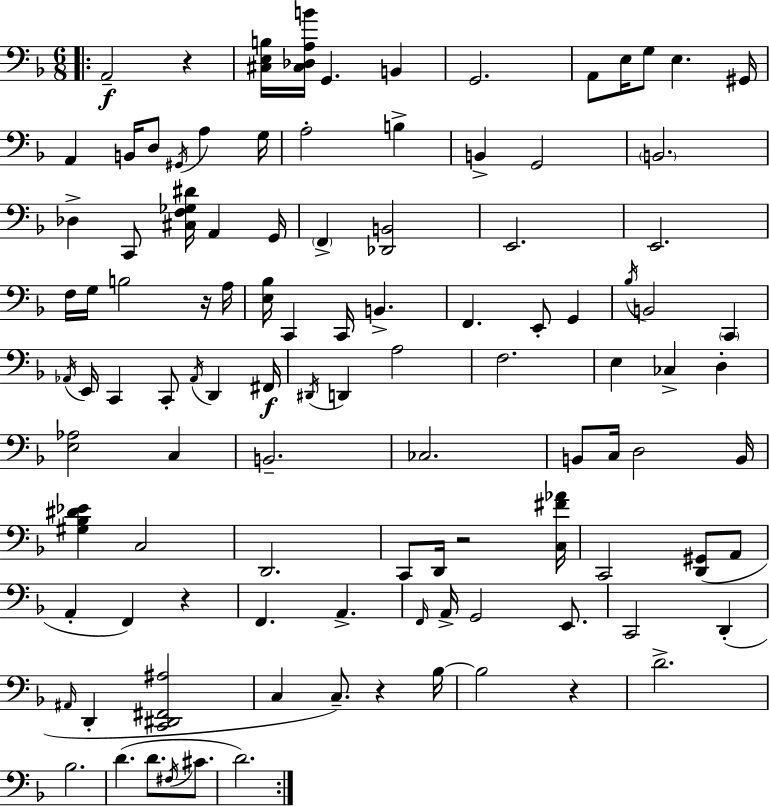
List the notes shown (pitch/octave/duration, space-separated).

A2/h R/q [C#3,E3,B3]/s [C#3,Db3,A3,B4]/s G2/q. B2/q G2/h. A2/e E3/s G3/e E3/q. G#2/s A2/q B2/s D3/e {G#2/s} A3/q G3/s A3/h B3/q B2/q G2/h B2/h. Db3/q C2/e [C#3,F3,Gb3,D#4]/s A2/q G2/s F2/q [Db2,B2]/h E2/h. E2/h. F3/s G3/s B3/h R/s A3/s [E3,Bb3]/s C2/q C2/s B2/q. F2/q. E2/e G2/q {Bb3/s} B2/h C2/q {Ab2/s} E2/s C2/q C2/e {Ab2/s} D2/q F#2/s {D#2/s} D2/q A3/h F3/h. E3/q Cb3/q D3/q [E3,Ab3]/h C3/q B2/h. Cb3/h. B2/e C3/s D3/h B2/s [G#3,Bb3,D#4,Eb4]/q C3/h D2/h. C2/e D2/s R/h [C3,F#4,Ab4]/s C2/h [D2,G#2]/e A2/e A2/q F2/q R/q F2/q. A2/q. {F2/s} A2/s G2/h E2/e. C2/h D2/q {A#2/s} D2/q [C2,D#2,F#2,A#3]/h C3/q C3/e. R/q Bb3/s Bb3/h R/q D4/h. Bb3/h. D4/q. D4/e. {F#3/s} C#4/e. D4/h.